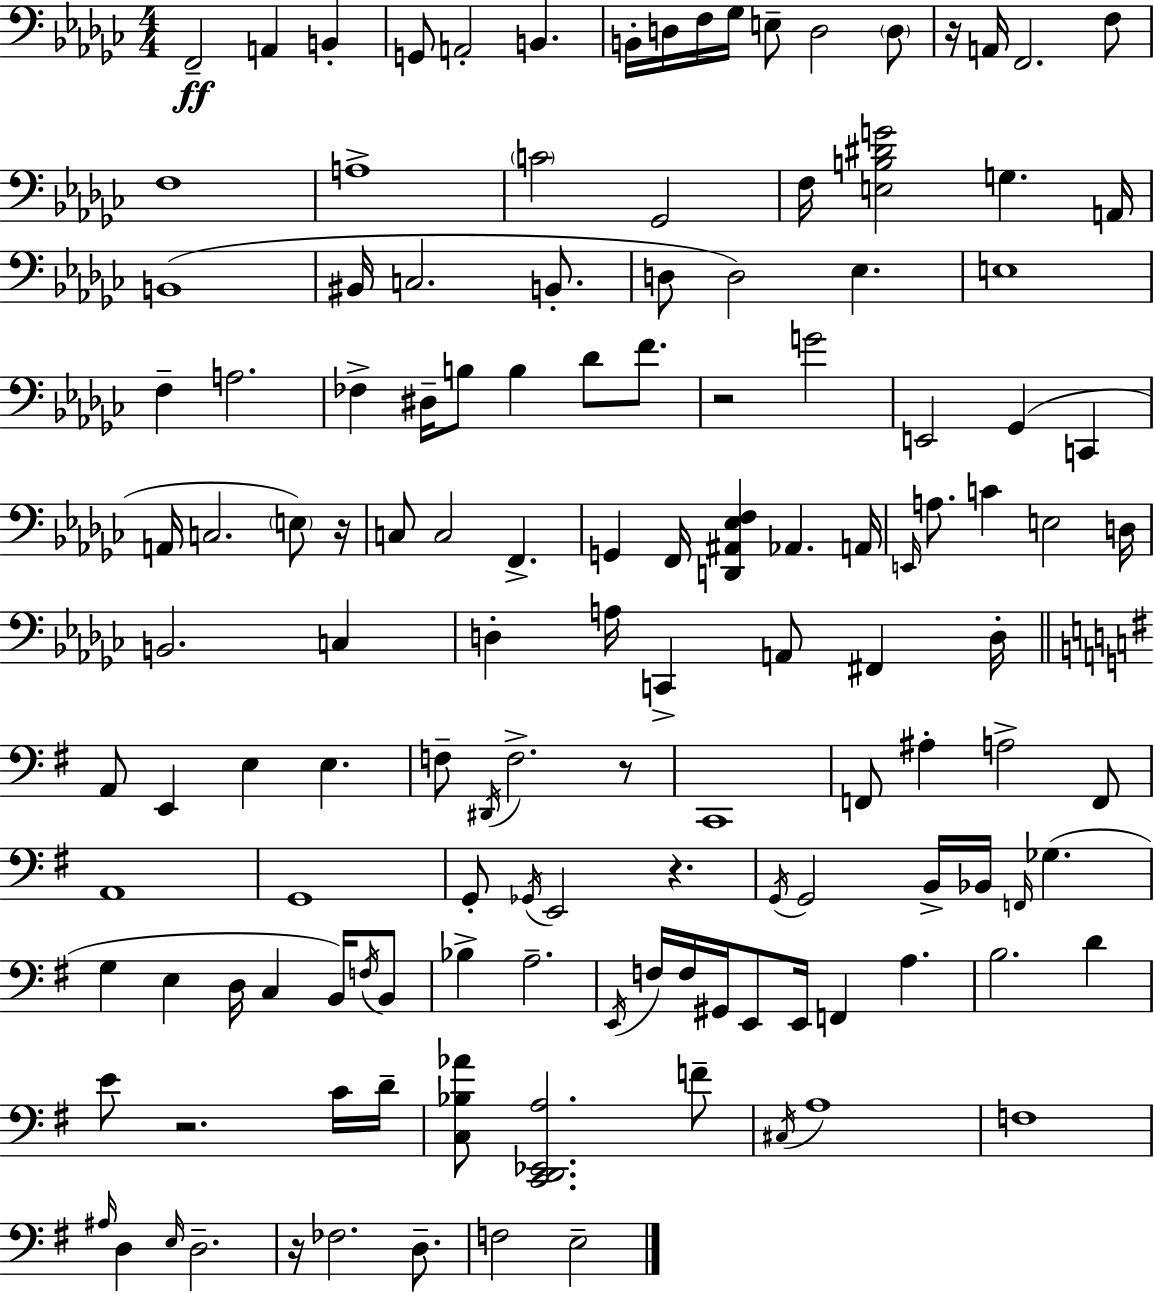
{
  \clef bass
  \numericTimeSignature
  \time 4/4
  \key ees \minor
  f,2--\ff a,4 b,4-. | g,8 a,2-. b,4. | b,16-. d16 f16 ges16 e8-- d2 \parenthesize d8 | r16 a,16 f,2. f8 | \break f1 | a1-> | \parenthesize c'2 ges,2 | f16 <e b dis' g'>2 g4. a,16 | \break b,1( | bis,16 c2. b,8.-. | d8 d2) ees4. | e1 | \break f4-- a2. | fes4-> dis16-- b8 b4 des'8 f'8. | r2 g'2 | e,2 ges,4( c,4 | \break a,16 c2. \parenthesize e8) r16 | c8 c2 f,4.-> | g,4 f,16 <d, ais, ees f>4 aes,4. a,16 | \grace { e,16 } a8. c'4 e2 d16 | \break b,2. c4 | d4-. a16 c,4-> a,8 fis,4 d16-. | \bar "||" \break \key g \major a,8 e,4 e4 e4. | f8-- \acciaccatura { dis,16 } f2.-> r8 | c,1 | f,8 ais4-. a2-> f,8 | \break a,1 | g,1 | g,8-. \acciaccatura { ges,16 } e,2 r4. | \acciaccatura { g,16 } g,2 b,16-> bes,16 \grace { f,16 } ges4.( | \break g4 e4 d16 c4 b,16) \acciaccatura { f16 } b,8 | bes4-> a2.-- | \acciaccatura { e,16 } f16 f16 gis,16 e,8 e,16 f,4 a4. | b2. d'4 | \break e'8 r2. c'16 d'16-- | <c bes aes'>8 <c, d, ees, a>2. f'8-- | \acciaccatura { cis16 } a1 | f1 | \break \grace { ais16 } d4 \grace { e16 } d2.-- | r16 fes2. d8.-- | f2 e2-- | \bar "|."
}